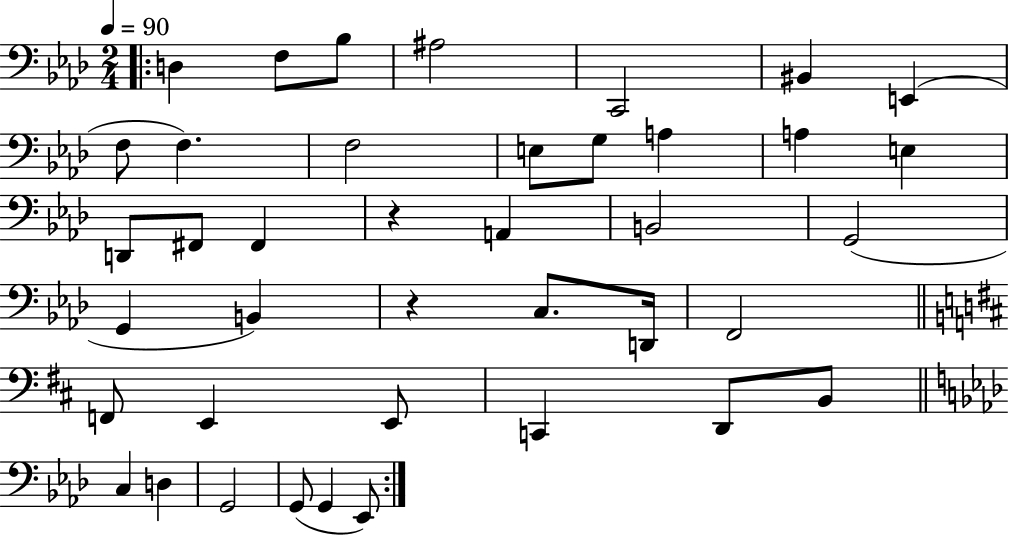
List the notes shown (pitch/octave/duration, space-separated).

D3/q F3/e Bb3/e A#3/h C2/h B#2/q E2/q F3/e F3/q. F3/h E3/e G3/e A3/q A3/q E3/q D2/e F#2/e F#2/q R/q A2/q B2/h G2/h G2/q B2/q R/q C3/e. D2/s F2/h F2/e E2/q E2/e C2/q D2/e B2/e C3/q D3/q G2/h G2/e G2/q Eb2/e